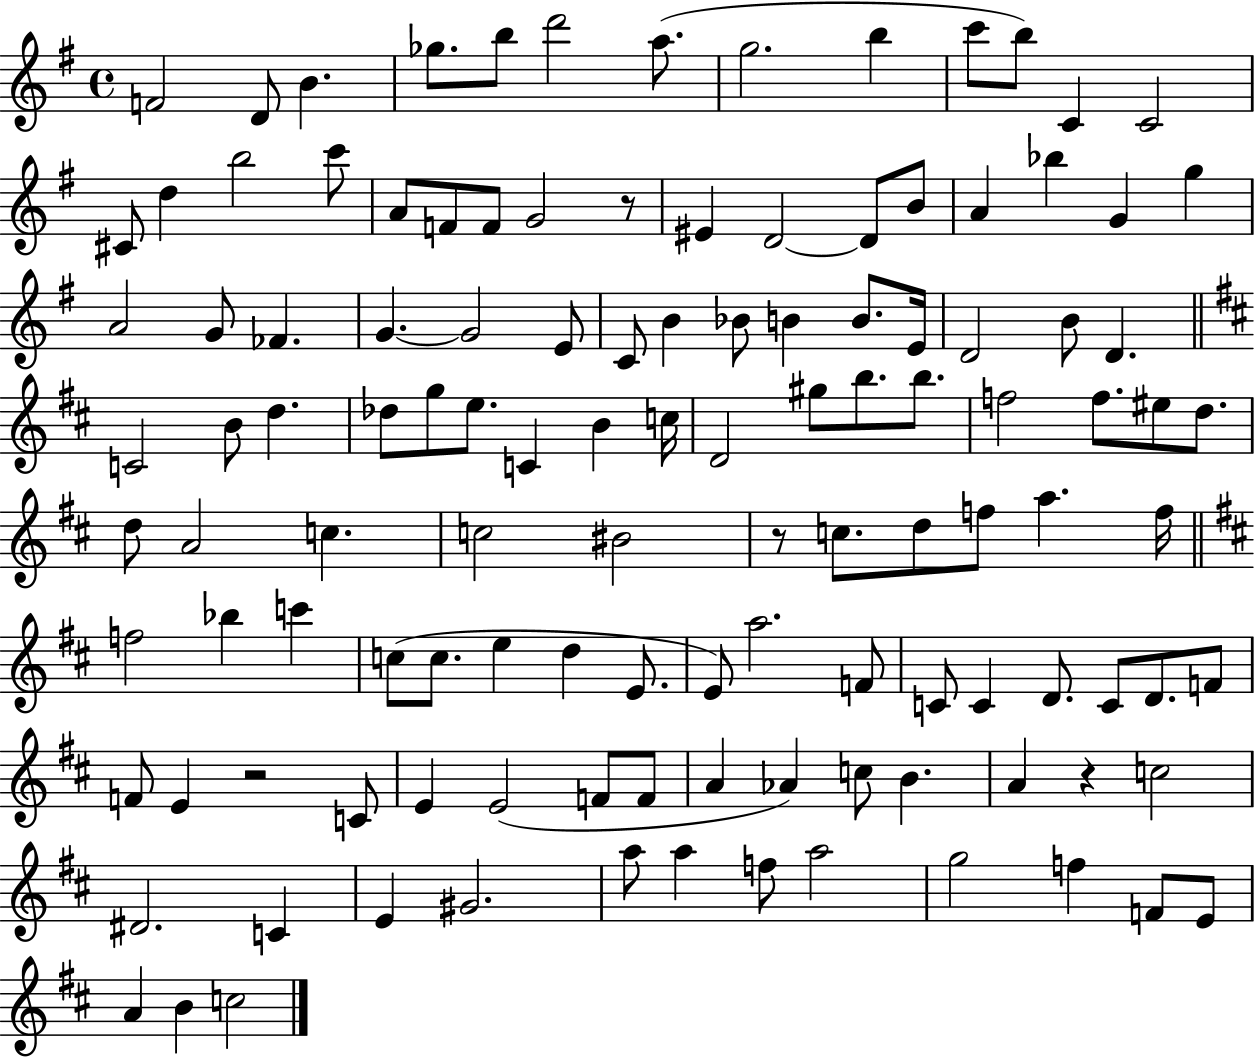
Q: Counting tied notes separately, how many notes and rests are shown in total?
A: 120